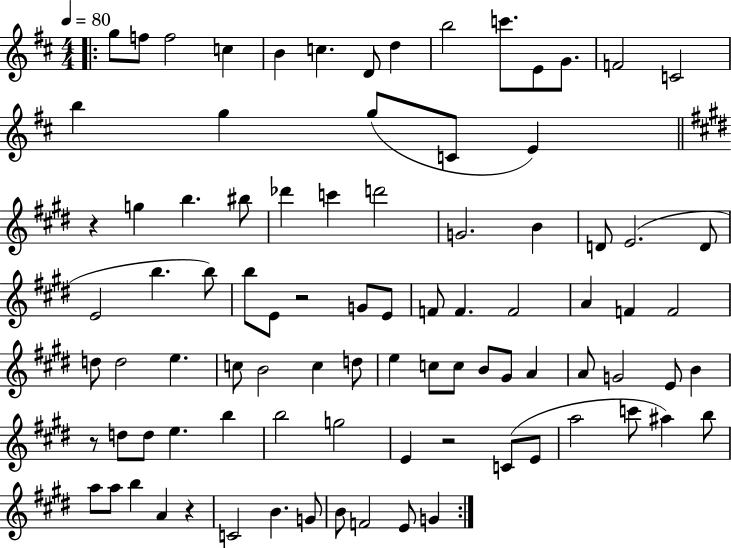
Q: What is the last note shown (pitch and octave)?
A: G4